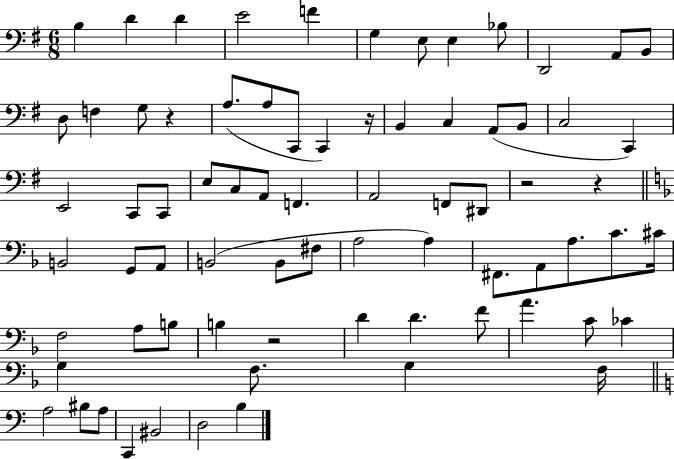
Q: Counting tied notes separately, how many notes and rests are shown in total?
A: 74